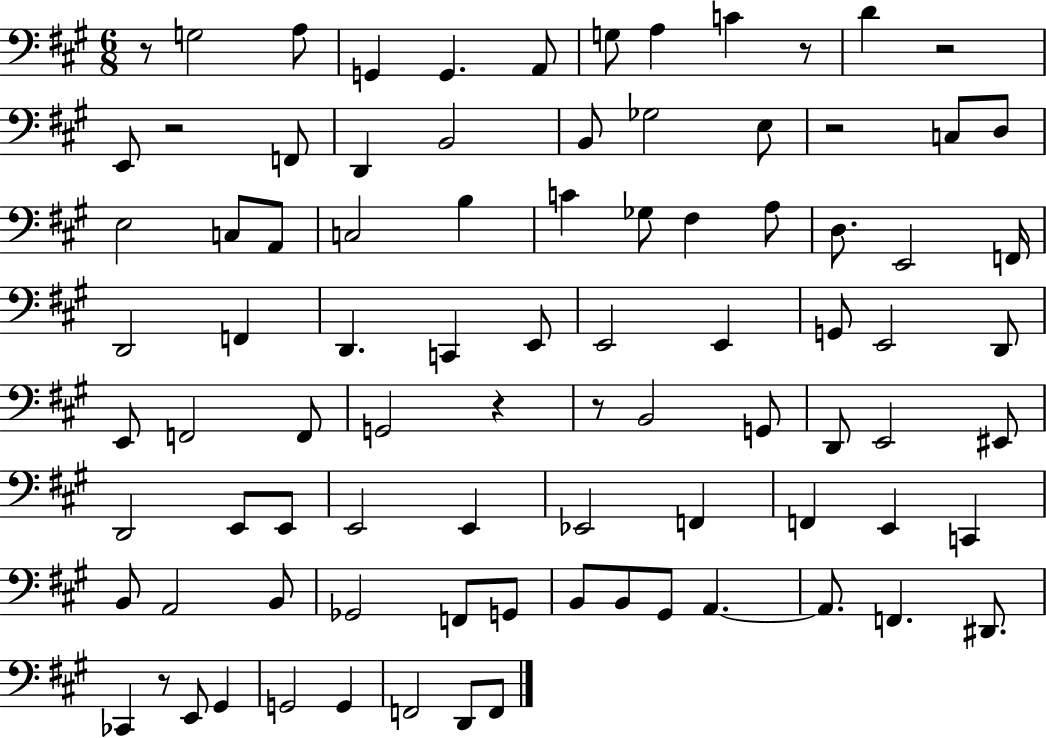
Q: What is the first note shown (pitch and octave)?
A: G3